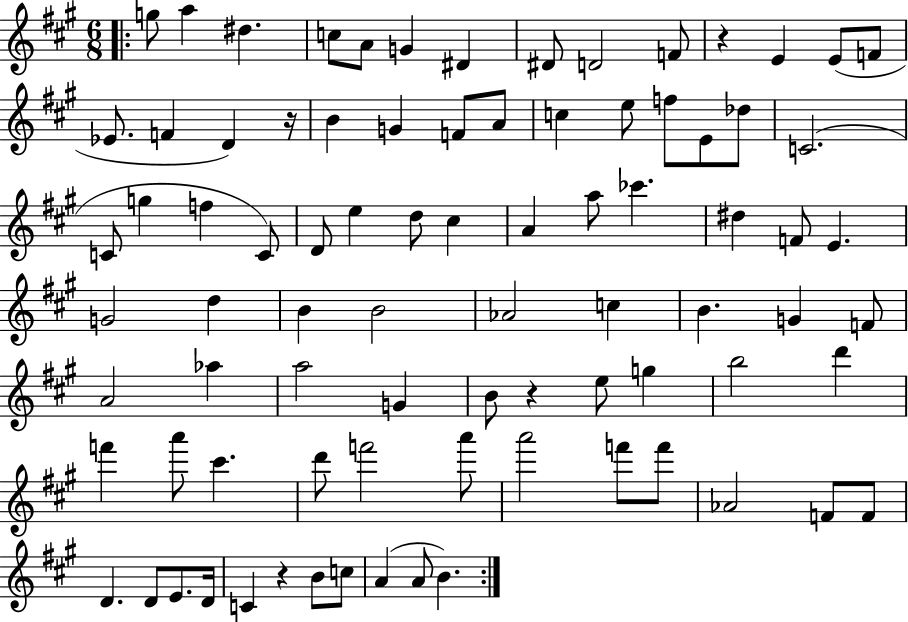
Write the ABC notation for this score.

X:1
T:
M:6/8
L:1/8
K:A
|: =g a2 ^d3 | =c A =G2 ^D2 | ^D =D4 =F | z2 E2 (E =F |
_E3/2 =F2 D2) z/2 | B2 =G2 =F A | =c2 e =f E _d | (=C6 |
=C =g2 =f2 =C) | D e2 d c2 | A2 a _c'3 | ^d2 =F E3 |
=G4 d2 | B2 B4 | _A4 =c2 | B3 =G2 =F |
A4 _a2 | a4 =G2 | B z2 e =g2 | b4 d'2 |
=f'2 a' c'3 | d' =f'4 a' | a'4 =f' =f' | _A4 =F =F |
D3 D E3/2 D/2 | =C2 z2 B =c | (A2 A B3) :|